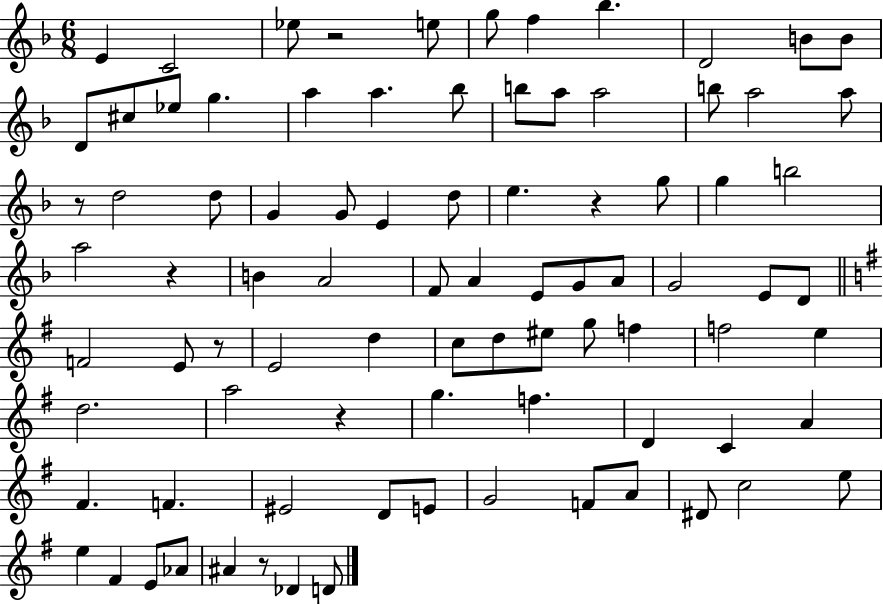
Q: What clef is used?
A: treble